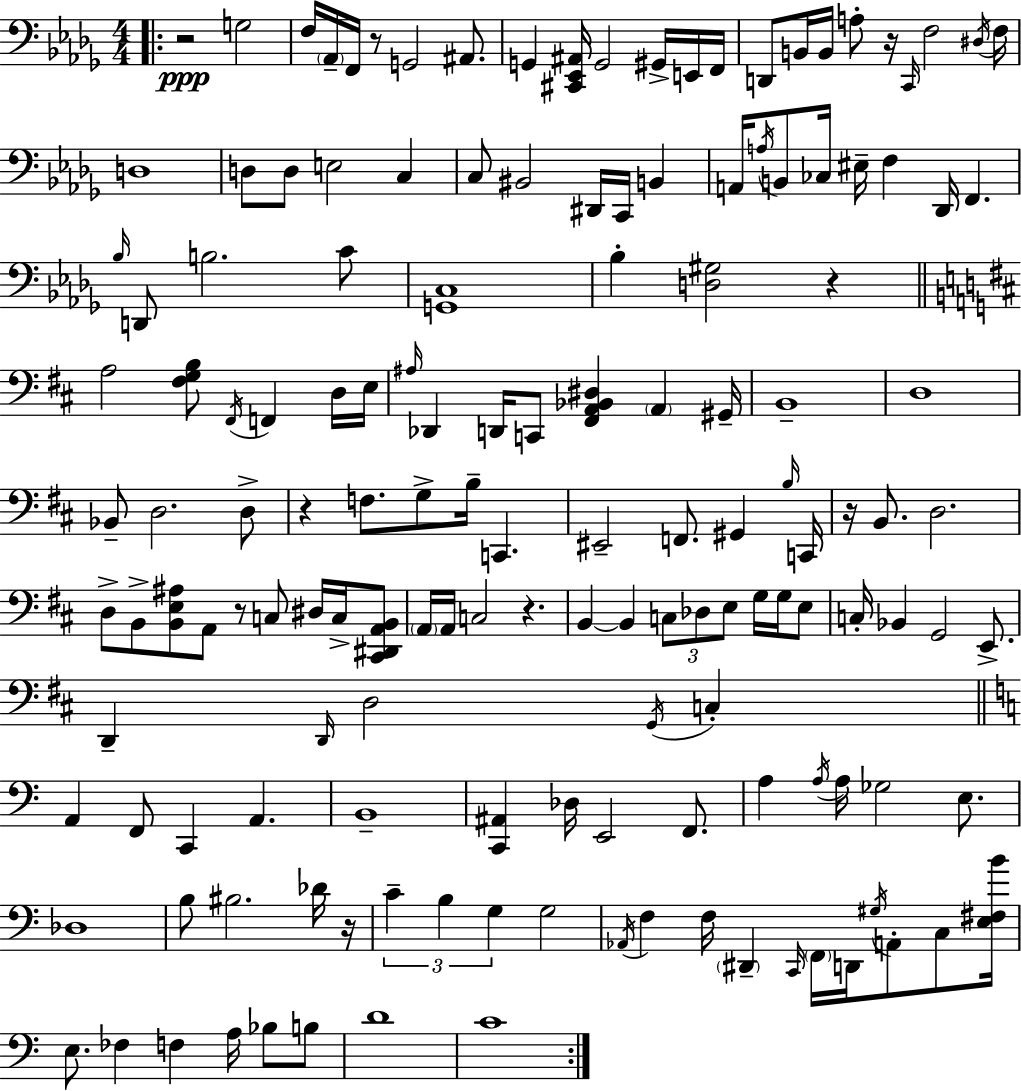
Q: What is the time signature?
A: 4/4